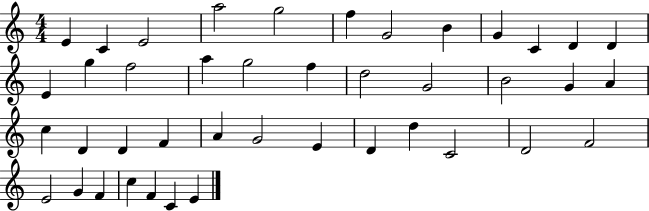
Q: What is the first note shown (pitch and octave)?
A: E4